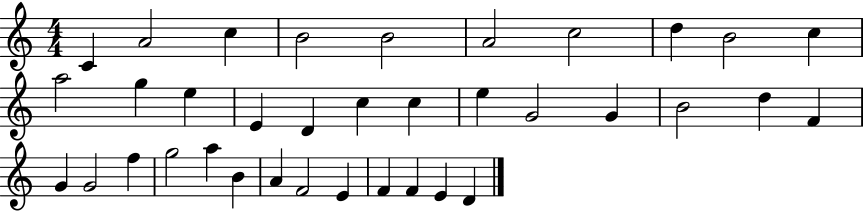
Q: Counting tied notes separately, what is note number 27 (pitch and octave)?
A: G5